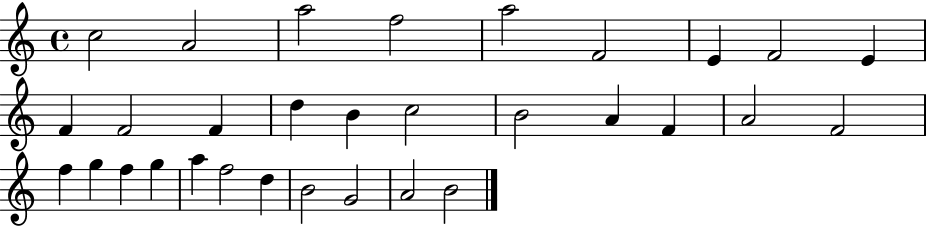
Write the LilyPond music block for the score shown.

{
  \clef treble
  \time 4/4
  \defaultTimeSignature
  \key c \major
  c''2 a'2 | a''2 f''2 | a''2 f'2 | e'4 f'2 e'4 | \break f'4 f'2 f'4 | d''4 b'4 c''2 | b'2 a'4 f'4 | a'2 f'2 | \break f''4 g''4 f''4 g''4 | a''4 f''2 d''4 | b'2 g'2 | a'2 b'2 | \break \bar "|."
}